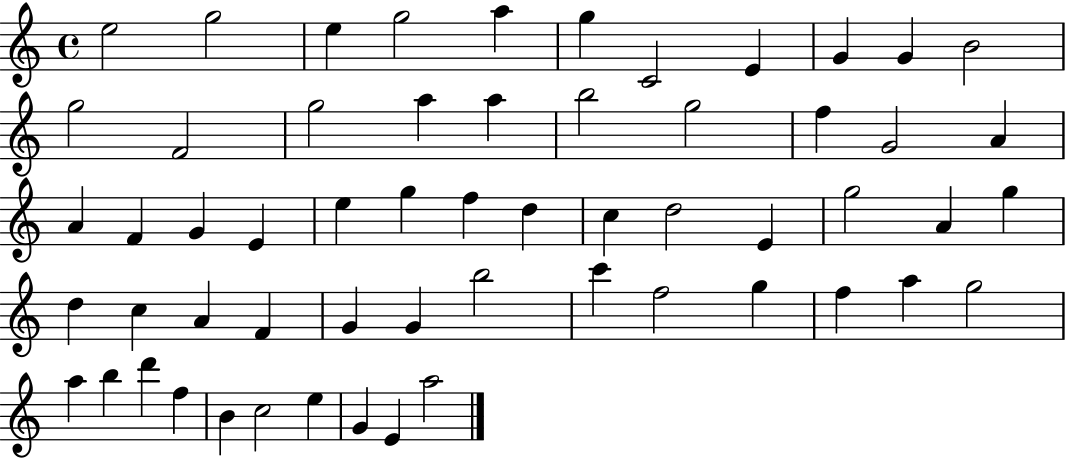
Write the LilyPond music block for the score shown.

{
  \clef treble
  \time 4/4
  \defaultTimeSignature
  \key c \major
  e''2 g''2 | e''4 g''2 a''4 | g''4 c'2 e'4 | g'4 g'4 b'2 | \break g''2 f'2 | g''2 a''4 a''4 | b''2 g''2 | f''4 g'2 a'4 | \break a'4 f'4 g'4 e'4 | e''4 g''4 f''4 d''4 | c''4 d''2 e'4 | g''2 a'4 g''4 | \break d''4 c''4 a'4 f'4 | g'4 g'4 b''2 | c'''4 f''2 g''4 | f''4 a''4 g''2 | \break a''4 b''4 d'''4 f''4 | b'4 c''2 e''4 | g'4 e'4 a''2 | \bar "|."
}